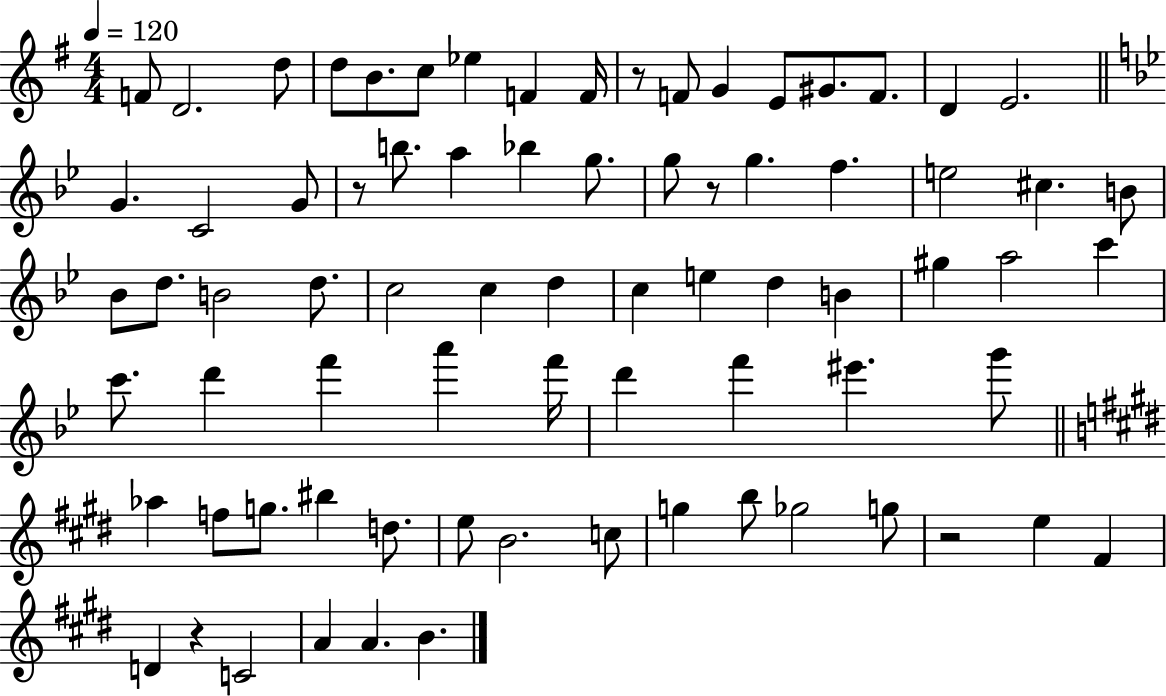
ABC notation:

X:1
T:
M:4/4
L:1/8
Q:1/4=120
K:G
=F D6 d | d B3/2 c _e2 =F2 =F/2 | z =F G2 E ^G3/2 =F3/2 | D2 E6 ||
K:Bb
G3 C4 G | z =b3/2 a2 _b2 g3/2 | g z g3 f3 | =e4 ^c3 =B |
B d3/2 =B4 d3/2 | c4 c2 d2 | c2 =e2 d2 =B2 | ^g2 a4 c'2 |
c'3/2 d'2 f'2 a'2 f'/2 | d'2 f'2 ^e'3 g' ||
K:E
_a2 =f =g3/2 ^b2 =d3/2 | e B6 =c | =g2 b _g4 =g | z4 e2 F2 |
=D2 z2 =C4 | A2 A3 B3 |]